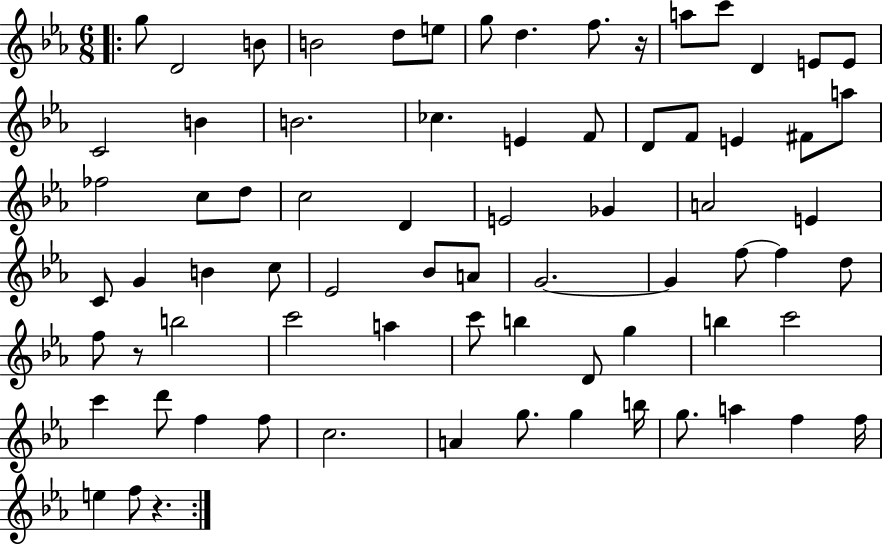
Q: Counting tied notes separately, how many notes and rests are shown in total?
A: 74